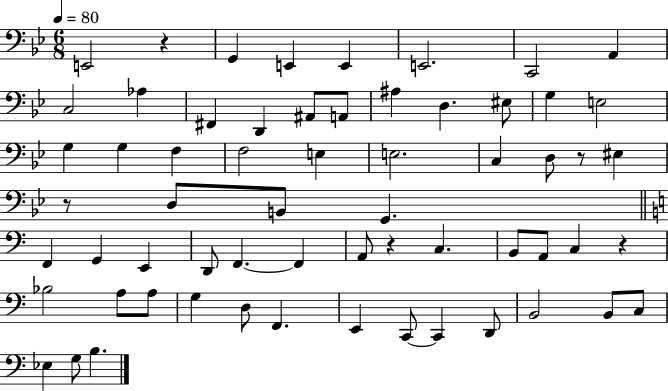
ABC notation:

X:1
T:
M:6/8
L:1/8
Q:1/4=80
K:Bb clef=bass
=E,,4 z2 | G,,2 =E,,2 =E,,2 | =E,,6 | C,,4 A,,2 |
C,4 _A,2 | ^F,,2 D,,2 ^A,, =A,, | ^A,2 D,3 ^E, | G,2 =E,4 |
G,2 G,2 F,2 | F,4 =E,2 | =E,6 | C,2 D, z ^E,2 |
z D, =B,, G,,3 ||
K:C clef=bass
F,,2 G,,2 E,,2 | D,, F,,3- F,,2 | A,, z2 C,3 | B,, A,, C,2 z2 |
_B,4 A, A, | G,2 D, F,,3 | E,,2 C,,- C,,2 D,, | B,,4 B,, C, |
_E,2 G, B,3 |]